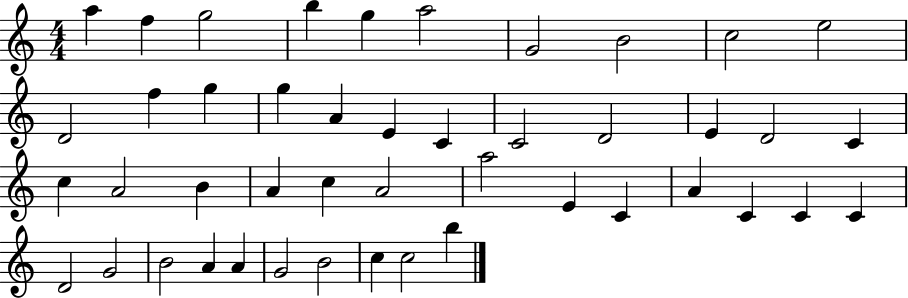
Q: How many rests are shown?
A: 0